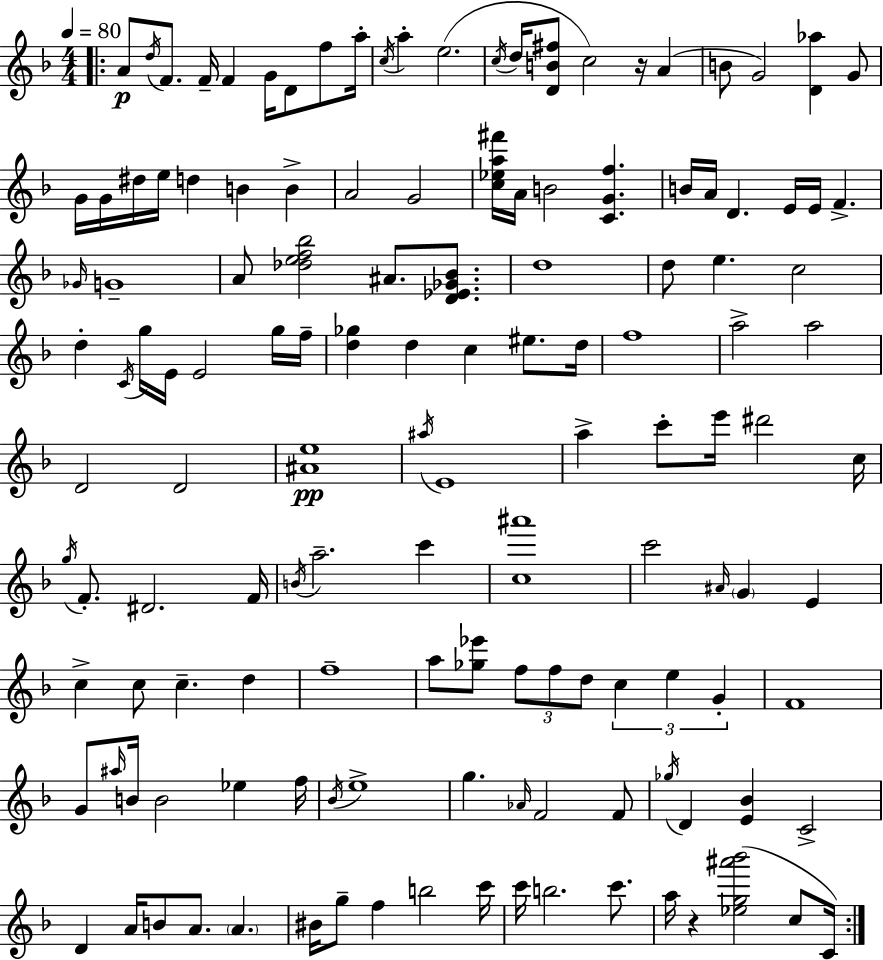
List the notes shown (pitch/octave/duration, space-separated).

A4/e {D5/s} F4/e. F4/s F4/q G4/s D4/e F5/e A5/s {C5/s} A5/q E5/h. {C5/s} D5/s [D4,B4,F#5]/e C5/h R/s A4/q B4/e G4/h [D4,Ab5]/q G4/e G4/s G4/s D#5/s E5/s D5/q B4/q B4/q A4/h G4/h [C5,Eb5,A5,F#6]/s A4/s B4/h [C4,G4,F5]/q. B4/s A4/s D4/q. E4/s E4/s F4/q. {Gb4/s} G4/w A4/e [Db5,E5,F5,Bb5]/h A#4/e. [D4,Eb4,Gb4,Bb4]/e. D5/w D5/e E5/q. C5/h D5/q {C4/s} G5/s E4/s E4/h G5/s F5/s [D5,Gb5]/q D5/q C5/q E#5/e. D5/s F5/w A5/h A5/h D4/h D4/h [A#4,E5]/w {A#5/s} E4/w A5/q C6/e E6/s D#6/h C5/s {G5/s} F4/e. D#4/h. F4/s {B4/s} A5/h. C6/q [C5,A#6]/w C6/h {A#4/s} G4/q E4/q C5/q C5/e C5/q. D5/q F5/w A5/e [Gb5,Eb6]/e 3(F5/e F5/e D5/e) 3(C5/q E5/q G4/q) F4/w G4/e {A#5/s} B4/s B4/h Eb5/q F5/s {Bb4/s} E5/w G5/q. {Ab4/s} F4/h F4/e {Gb5/s} D4/q [E4,Bb4]/q C4/h D4/q A4/s B4/e A4/e. A4/q. B#4/s G5/e F5/q B5/h C6/s C6/s B5/h. C6/e. A5/s R/q [Eb5,G5,A#6,Bb6]/h C5/e C4/s